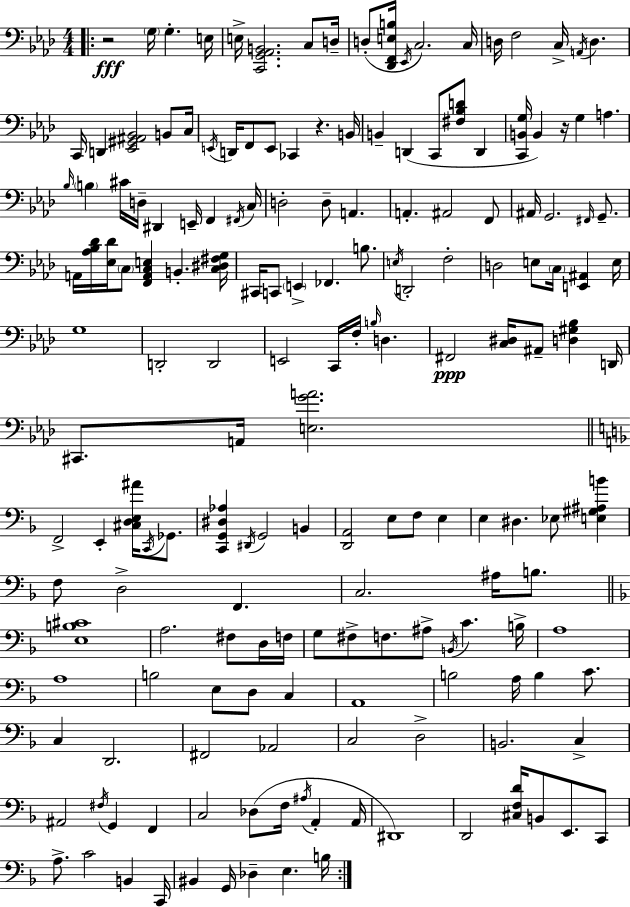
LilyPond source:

{
  \clef bass
  \numericTimeSignature
  \time 4/4
  \key f \minor
  \repeat volta 2 { \bar ".|:" r2\fff \parenthesize g16 g4.-. e16 | e16-> <c, g, aes, b,>2. c8 d16-- | d8-.( <des, f, e b>16 \acciaccatura { ees,16 } c2.) c16 | d16 f2 c16-> \acciaccatura { a,16 } d4. | \break c,16 d,4 <ees, gis, ais, bes,>2 b,8 c16 | \acciaccatura { e,16 } d,16 f,8 e,8 ces,4 r4. b,16 | b,4-- d,4( c,8 <fis bes d'>8 d,4 | <c, b, g>16 b,4) r16 g4 a4. | \break \grace { bes16 } \parenthesize b4 cis'16 d16-- dis,4 e,16-- f,4 \acciaccatura { fis,16 } c16 | d2-. d8-- a,4. | a,4.-. ais,2 f,8 | ais,16 g,2. \grace { fis,16 } g,8.-- | \break a,16 <aes bes des'>16 <ees des'>16 \parenthesize c8 <f, a, c e>4 b,4.-. <c dis fis g>16 | cis,16 c,8 \parenthesize e,4-> fes,4. b8. | \acciaccatura { e16 } d,2-. f2-. | d2 e8 \parenthesize c16 <e, ais,>4 e16 | \break g1 | d,2-. d,2 | e,2 c,16 f16-. \grace { b16 } d4. | fis,2\ppp <c dis>16 ais,8-- <d gis bes>4 d,16 | \break cis,8. a,16 <e g' a'>2. | \bar "||" \break \key f \major f,2-> e,4-. <cis d e ais'>16 \acciaccatura { c,16 } ges,8. | <c, g, dis aes>4 \acciaccatura { dis,16 } g,2 b,4 | <d, a,>2 e8 f8 e4 | e4 dis4. ees8 <e gis ais b'>4 | \break f8 d2-> f,4. | c2. ais16 b8. | \bar "||" \break \key f \major <e b cis'>1 | a2. fis8 d16 f16 | g8 fis8-> f8. ais8-> \acciaccatura { b,16 } c'4. b16-> | a1 | \break a1 | b2 e8 d8 c4 | a,1 | b2 a16 b4 c'8. | \break c4 d,2. | fis,2 aes,2 | c2 d2-> | b,2. c4-> | \break ais,2 \acciaccatura { fis16 } g,4 f,4 | c2 des8( f16 \acciaccatura { ais16 } a,4-. a,16 | dis,1) | d,2 <cis f d'>16 b,8 e,8. c,8 | \break a8.-> c'2 b,4 c,16 | bis,4 g,16 des4-- e4. b16 | }
}